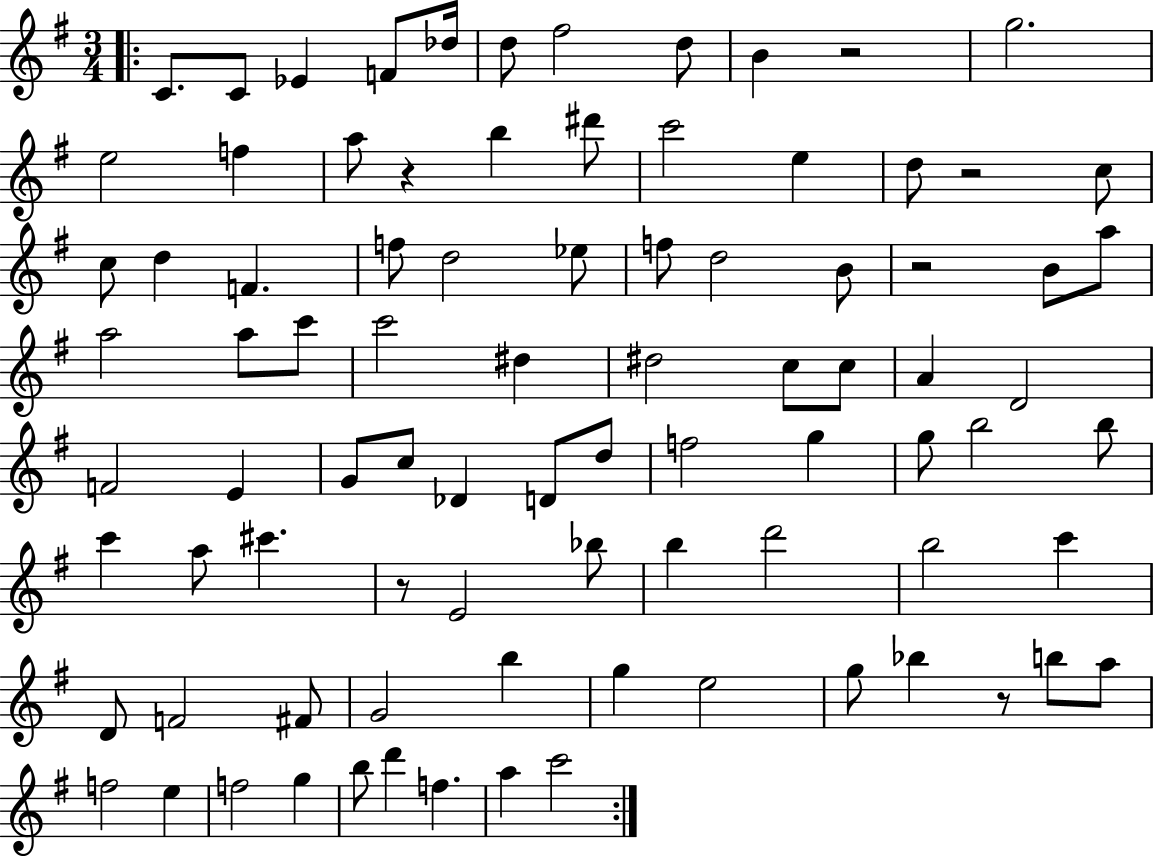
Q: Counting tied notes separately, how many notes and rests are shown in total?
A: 87